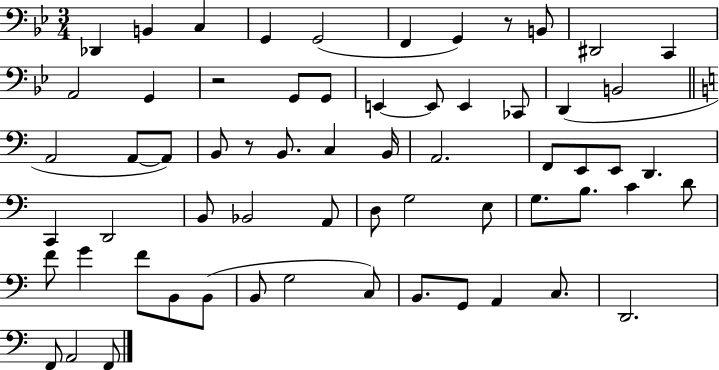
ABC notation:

X:1
T:
M:3/4
L:1/8
K:Bb clef=bass
_D,,2 =B,,2 C,2 | G,,2 (G,,4 | F,,2 G,,2) z =B,, | ^D,,4 C,,2 |
A,,4 G,,2 | z4 G,, G,, | =E,,2- =E,, =E,,2 _C,, | (D,,2 =B,,4 ||
K:Am clef=bass
A,,4 A,,- A,,) | B,, z B,,3/2 C,2 B,,/2 | A,,6 | F,, E,, E,, D,,3 |
C,,2 D,,4 | B,, _B,,4 A,, | D, G,4 E, | G,3/2 B,3/2 C2 D |
F G2 F B,, (B,, | B,, G,4 C,) | B,,3/2 G,, A,,2 C,3/2 | D,,6 |
F,, A,,4 F,, |]